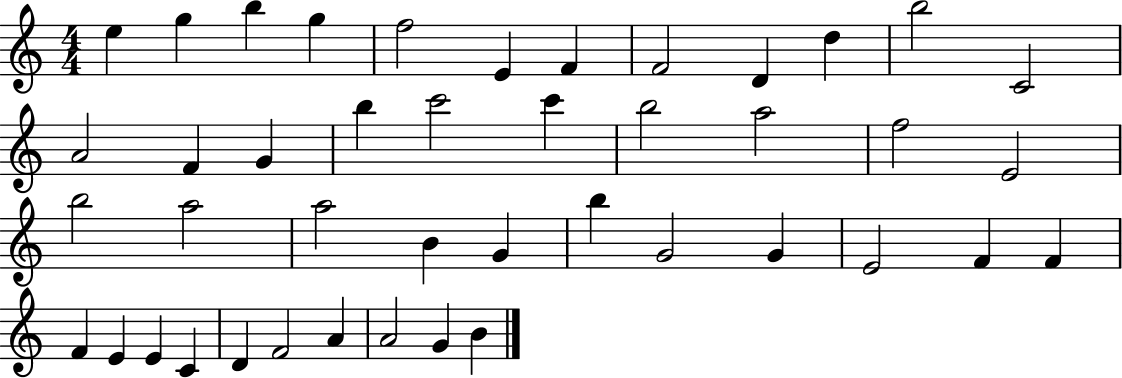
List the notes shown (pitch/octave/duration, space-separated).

E5/q G5/q B5/q G5/q F5/h E4/q F4/q F4/h D4/q D5/q B5/h C4/h A4/h F4/q G4/q B5/q C6/h C6/q B5/h A5/h F5/h E4/h B5/h A5/h A5/h B4/q G4/q B5/q G4/h G4/q E4/h F4/q F4/q F4/q E4/q E4/q C4/q D4/q F4/h A4/q A4/h G4/q B4/q